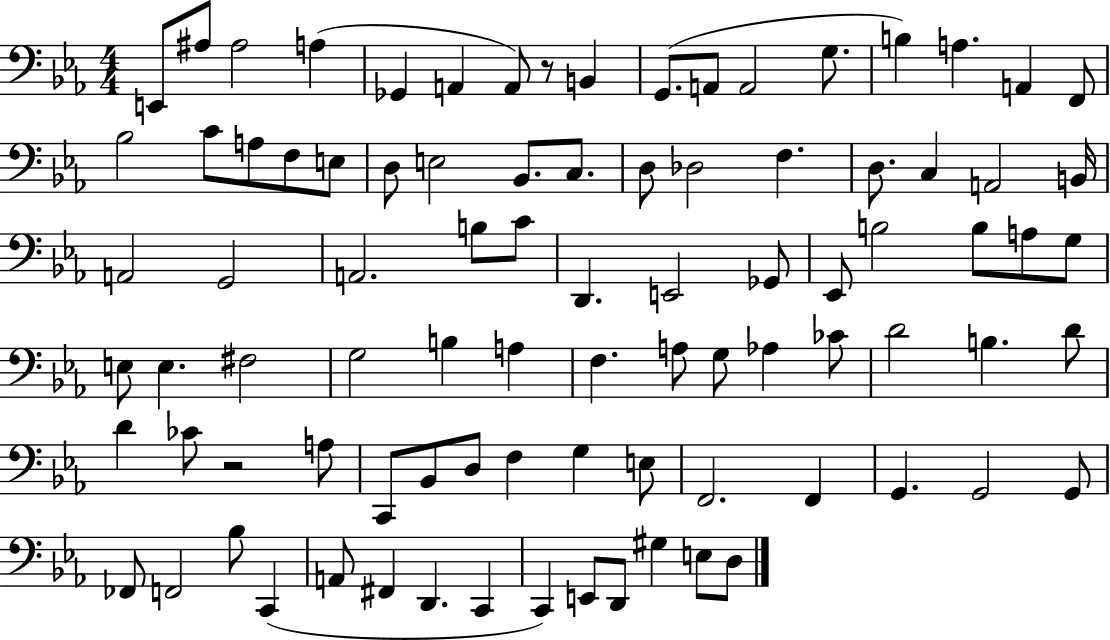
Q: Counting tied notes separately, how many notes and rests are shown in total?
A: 89